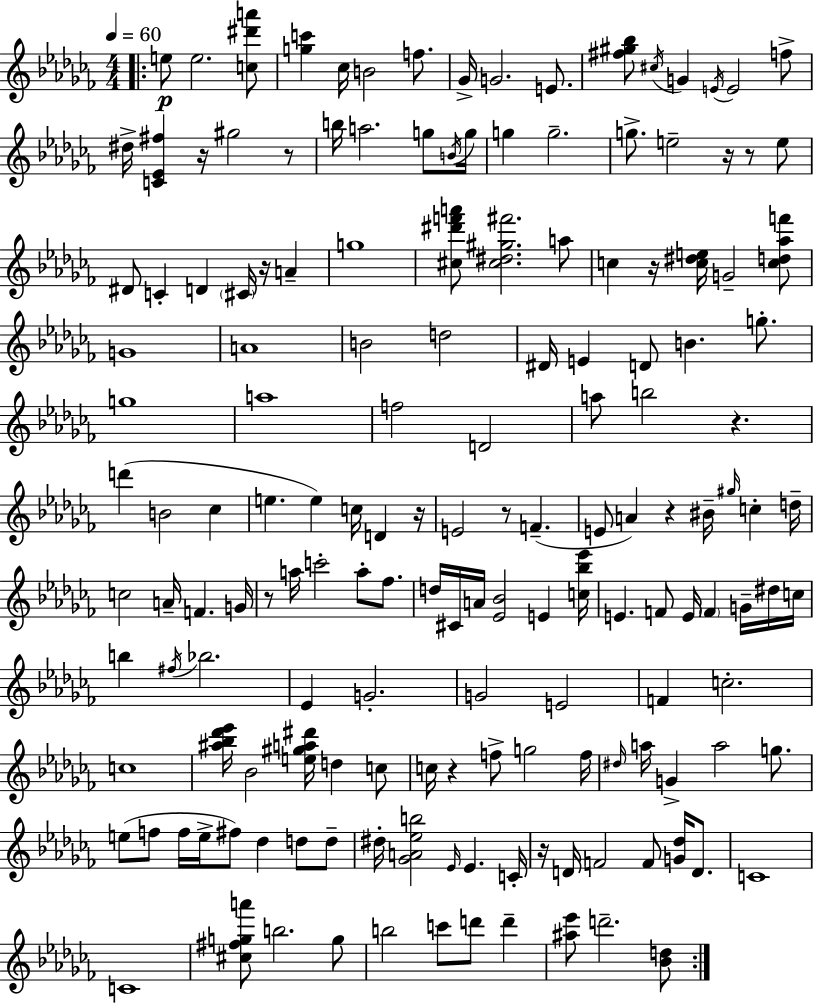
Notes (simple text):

E5/e E5/h. [C5,D#6,A6]/e [G5,C6]/q Cb5/s B4/h F5/e. Gb4/s G4/h. E4/e. [F#5,G#5,Bb5]/e {C#5/s} G4/q {E4/s} E4/h F5/e D#5/s [C4,Eb4,F#5]/q R/s G#5/h R/e B5/s A5/h. G5/e {B4/s} G5/s G5/q G5/h. G5/e. E5/h R/s R/e E5/e D#4/e C4/q D4/q C#4/s R/s A4/q G5/w [C#5,D#6,F6,A6]/e [C#5,D#5,G#5,F#6]/h. A5/e C5/q R/s [C5,D#5,E5]/s G4/h [C5,D5,Ab5,F6]/e G4/w A4/w B4/h D5/h D#4/s E4/q D4/e B4/q. G5/e. G5/w A5/w F5/h D4/h A5/e B5/h R/q. D6/q B4/h Cb5/q E5/q. E5/q C5/s D4/q R/s E4/h R/e F4/q. E4/e A4/q R/q B#4/s {G#5/s} C5/q D5/s C5/h A4/s F4/q. G4/s R/e A5/s C6/h A5/e Fb5/e. D5/s C#4/s A4/s [Eb4,Bb4]/h E4/q [C5,Bb5,Eb6]/s E4/q. F4/e E4/s F4/q G4/s D#5/s C5/s B5/q {F#5/s} Bb5/h. Eb4/q G4/h. G4/h E4/h F4/q C5/h. C5/w [A#5,Bb5,Db6,Eb6]/s Bb4/h [E5,G#5,A5,D#6]/s D5/q C5/e C5/s R/q F5/e G5/h F5/s {D#5/s} A5/s G4/q A5/h G5/e. E5/e F5/e F5/s E5/s F#5/e Db5/q D5/e D5/e D#5/s [Gb4,A4,Eb5,B5]/h {Eb4/s} Eb4/q. C4/s R/s D4/s F4/h F4/e [G4,Db5]/s D4/e. C4/w C4/w [C#5,F#5,G5,A6]/e B5/h. G5/e B5/h C6/e D6/e D6/q [A#5,Eb6]/e D6/h. [Bb4,D5]/e